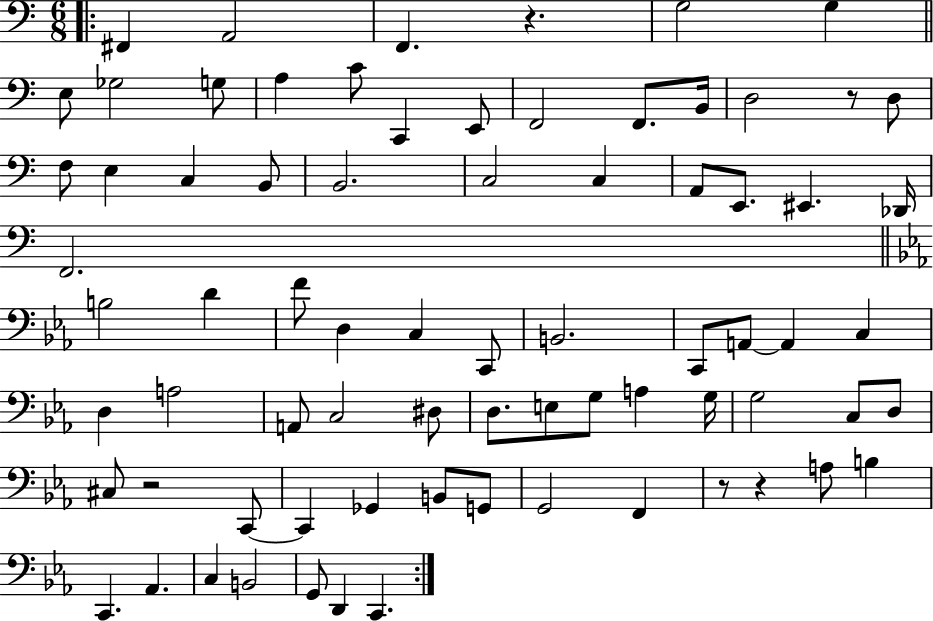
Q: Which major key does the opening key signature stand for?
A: C major